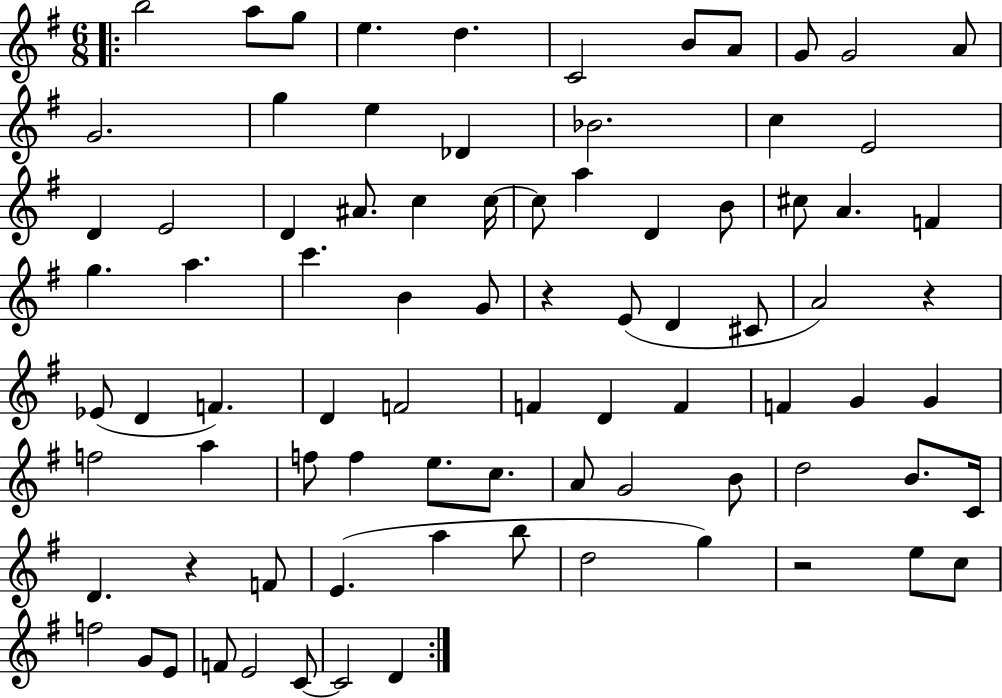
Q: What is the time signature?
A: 6/8